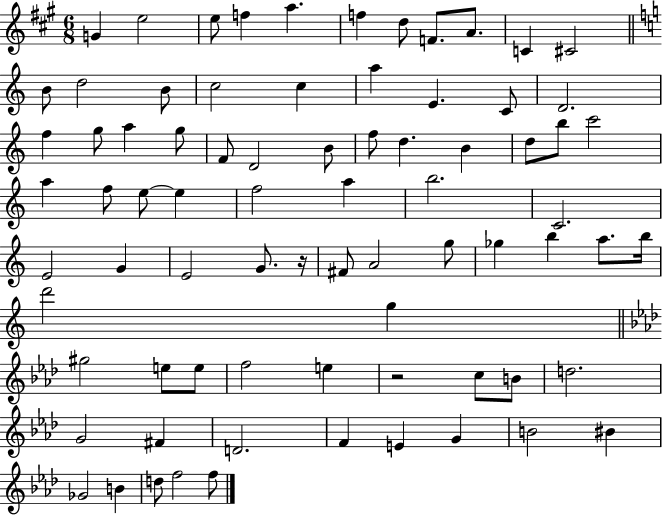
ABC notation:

X:1
T:
M:6/8
L:1/8
K:A
=G2 e4 | e =f2 a3 | =f2 d =F3/2 A3/2 | =C2 ^C4 ||
K:Am
B d4 B | c4 c2 | a2 E3 C | D6 |
f2 g a2 g | F D4 B | f d3 B2 | d b c'4 |
a2 f e- e2 | f4 a2 | b6 | C6 |
E4 G2 | E4 G3/2 z/2 | ^F A4 g | _g2 b2 a3/2 b/2 |
d'4 g2 ||
K:Fm
^g4 =e =e | f4 =e2 | z4 c =B | =d6 |
G4 ^F2 | =D6 | F2 =E2 G2 | =B4 ^B2 |
_G4 =B2 | =d f4 f |]